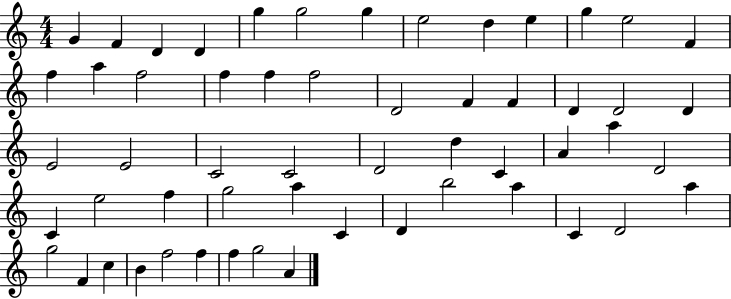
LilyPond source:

{
  \clef treble
  \numericTimeSignature
  \time 4/4
  \key c \major
  g'4 f'4 d'4 d'4 | g''4 g''2 g''4 | e''2 d''4 e''4 | g''4 e''2 f'4 | \break f''4 a''4 f''2 | f''4 f''4 f''2 | d'2 f'4 f'4 | d'4 d'2 d'4 | \break e'2 e'2 | c'2 c'2 | d'2 d''4 c'4 | a'4 a''4 d'2 | \break c'4 e''2 f''4 | g''2 a''4 c'4 | d'4 b''2 a''4 | c'4 d'2 a''4 | \break g''2 f'4 c''4 | b'4 f''2 f''4 | f''4 g''2 a'4 | \bar "|."
}